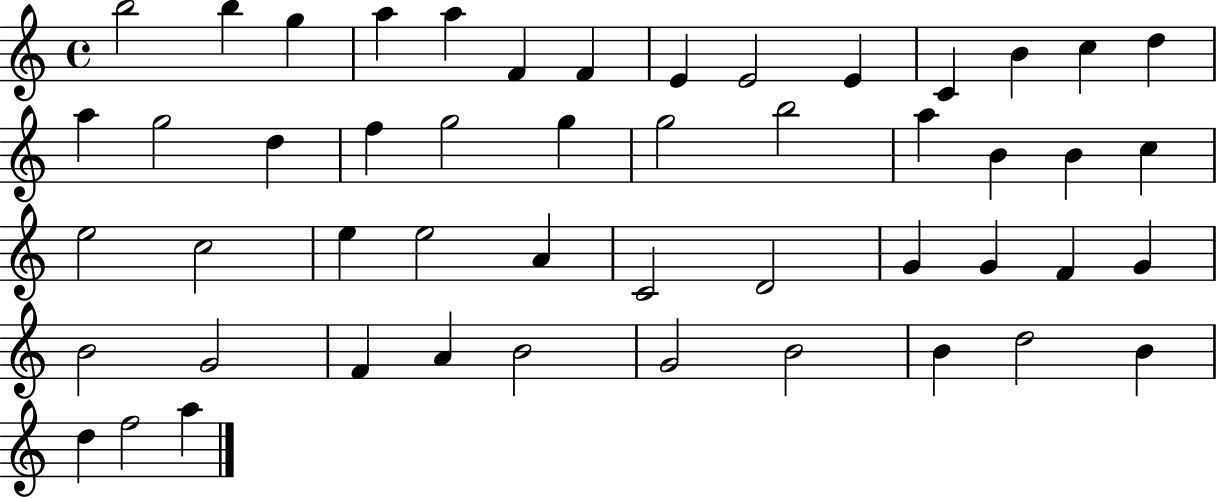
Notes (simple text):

B5/h B5/q G5/q A5/q A5/q F4/q F4/q E4/q E4/h E4/q C4/q B4/q C5/q D5/q A5/q G5/h D5/q F5/q G5/h G5/q G5/h B5/h A5/q B4/q B4/q C5/q E5/h C5/h E5/q E5/h A4/q C4/h D4/h G4/q G4/q F4/q G4/q B4/h G4/h F4/q A4/q B4/h G4/h B4/h B4/q D5/h B4/q D5/q F5/h A5/q